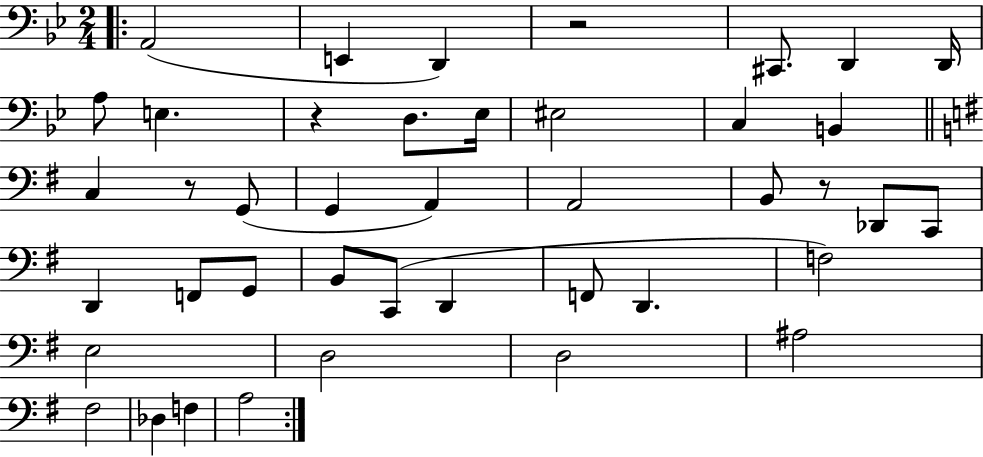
X:1
T:
M:2/4
L:1/8
K:Bb clef=bass
|: (A,,4 | =E,,2 D,,2) | z4 | ^C,,3/2 D,,2 D,,/2 |
A, =E,3 | z2 D,3/2 E,/2 | ^E,4 | C,2 =B,,2 ||
K:G clef=bass
C,2 z (G,, | G,,2 A,,2) | A,,4 | B,, z _D,, C,, |
D,,2 =F,, G,, | B,, (C,, D,,2 | =F,, D,,3 | =F,4) |
E,4 | D,4 | D,4 | ^A,4 |
F,4 | _D,2 =F,2 | A,4 :|